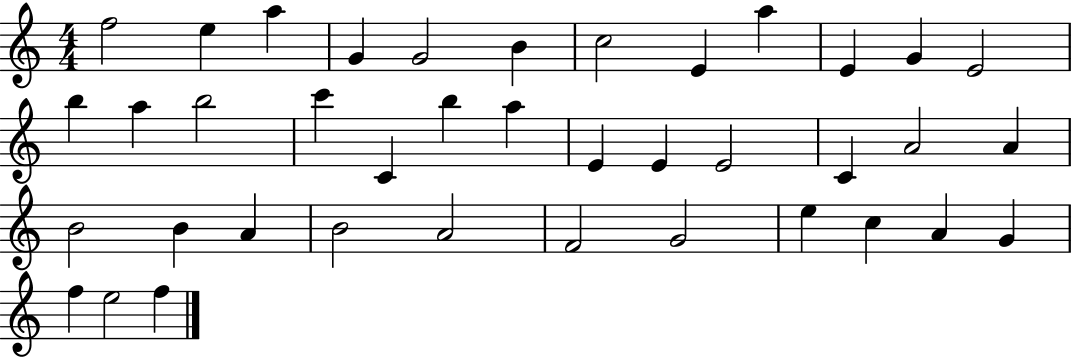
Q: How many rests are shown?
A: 0